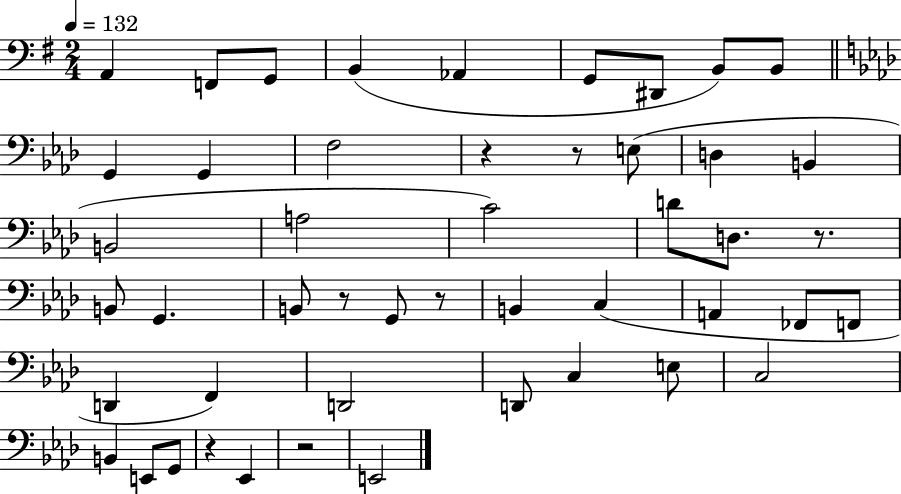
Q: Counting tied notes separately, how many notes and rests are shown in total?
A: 48